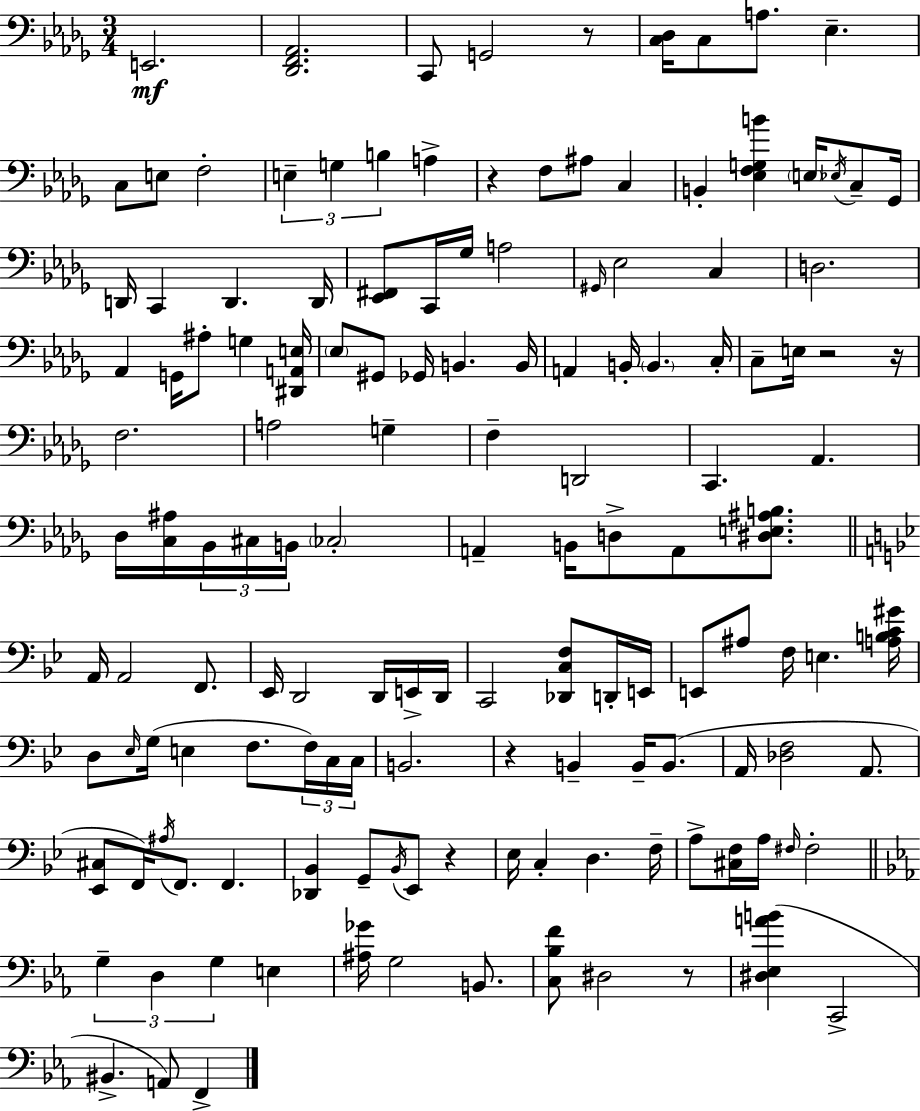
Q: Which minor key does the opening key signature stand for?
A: Bb minor